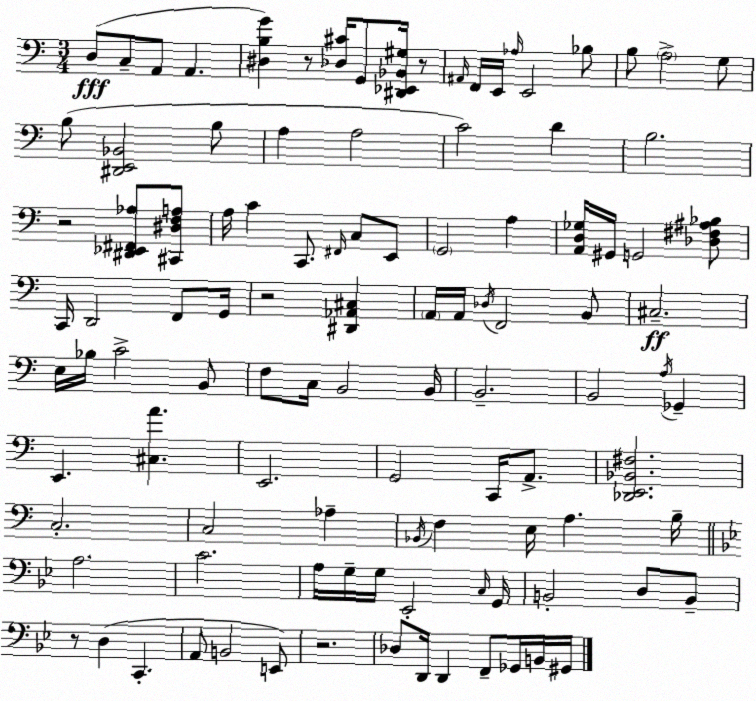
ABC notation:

X:1
T:
M:3/4
L:1/8
K:C clef=bass
(!fff!D, !tenuto!C, A,, A,,3 | [^D,B,G]2) z [_D,^C]/2 G,, [^D,,_E,,_B,,^G,]/2 z | {^A,,/2} F,,/2 E,,/2 {_A,/2} E,,4 _B, | B, !accent!A,4 G, |
(B, [^D,,E,,_B,,]4 =B, | A,2 A,4 | C4) D2 | B,6 |
z4 [^D,,_E,,^F,,_A,] [^C,,^D,=F,=A,] | A,/2 C2 C,,3/2 {^F,,/2} C, E,, | G,,4 A,2 | [A,,D,_G,]/2 ^G,,/2 =G,,4 [_D,^F,^A,_B,] |
C,,/2 D,,4 F,, G,,/2 | z4 [^D,,_A,,^C,]2 | A,,/2 A,,/2 {/_D,/2} F,,4 B,, | !ff!!tenuto!^C,6 |
E,/2 _B,/2 !accent!C4 =B,, | F, C,/2 B,,4 B,,/2 | !tenuto!B,,6 | B,,4 {/A,/2} !tenuto!_G,,2 |
E,,3 [^C,A]3 | E,,6 | G,,4 C,,/2 !accent!A,,3/2 | [_D,,E,,_B,,^F,]6 |
.C,6 | C,4 !tenuto!_A,2 | {/_B,,/2} F,2 E,/2 A,3 !tenuto!=B,/2 ||
K:Bb clef=bass
A,6 | C6 | A,/2 !tenuto!G,/2 G,/2 .E,,4 {C,/2} G,,/2 | .=B,,4 D, !tenuto!=B,, |
z (D,2 .C,,3 | A,, =B,,4 =E,,) | z6 | _D, =D,,/2 =D,,2 !tenuto!F,, _G,,/2 =B,,/2 ^G,,/2 |]